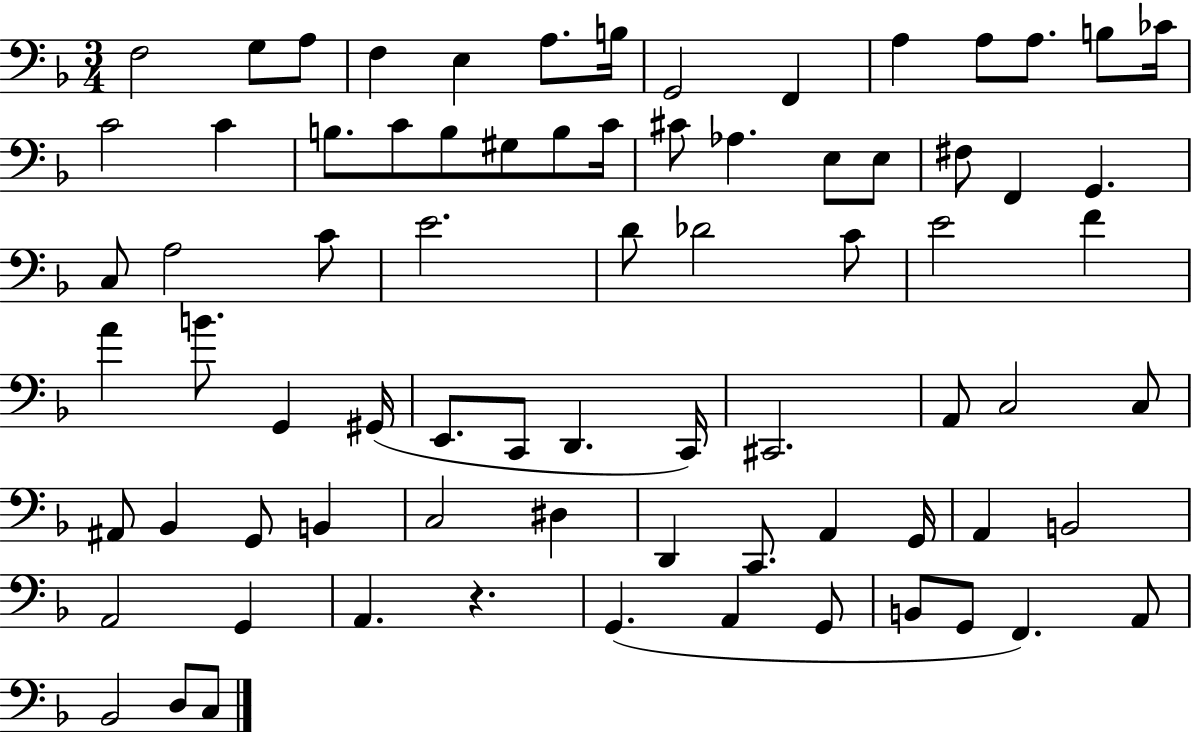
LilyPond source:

{
  \clef bass
  \numericTimeSignature
  \time 3/4
  \key f \major
  f2 g8 a8 | f4 e4 a8. b16 | g,2 f,4 | a4 a8 a8. b8 ces'16 | \break c'2 c'4 | b8. c'8 b8 gis8 b8 c'16 | cis'8 aes4. e8 e8 | fis8 f,4 g,4. | \break c8 a2 c'8 | e'2. | d'8 des'2 c'8 | e'2 f'4 | \break a'4 b'8. g,4 gis,16( | e,8. c,8 d,4. c,16) | cis,2. | a,8 c2 c8 | \break ais,8 bes,4 g,8 b,4 | c2 dis4 | d,4 c,8. a,4 g,16 | a,4 b,2 | \break a,2 g,4 | a,4. r4. | g,4.( a,4 g,8 | b,8 g,8 f,4.) a,8 | \break bes,2 d8 c8 | \bar "|."
}